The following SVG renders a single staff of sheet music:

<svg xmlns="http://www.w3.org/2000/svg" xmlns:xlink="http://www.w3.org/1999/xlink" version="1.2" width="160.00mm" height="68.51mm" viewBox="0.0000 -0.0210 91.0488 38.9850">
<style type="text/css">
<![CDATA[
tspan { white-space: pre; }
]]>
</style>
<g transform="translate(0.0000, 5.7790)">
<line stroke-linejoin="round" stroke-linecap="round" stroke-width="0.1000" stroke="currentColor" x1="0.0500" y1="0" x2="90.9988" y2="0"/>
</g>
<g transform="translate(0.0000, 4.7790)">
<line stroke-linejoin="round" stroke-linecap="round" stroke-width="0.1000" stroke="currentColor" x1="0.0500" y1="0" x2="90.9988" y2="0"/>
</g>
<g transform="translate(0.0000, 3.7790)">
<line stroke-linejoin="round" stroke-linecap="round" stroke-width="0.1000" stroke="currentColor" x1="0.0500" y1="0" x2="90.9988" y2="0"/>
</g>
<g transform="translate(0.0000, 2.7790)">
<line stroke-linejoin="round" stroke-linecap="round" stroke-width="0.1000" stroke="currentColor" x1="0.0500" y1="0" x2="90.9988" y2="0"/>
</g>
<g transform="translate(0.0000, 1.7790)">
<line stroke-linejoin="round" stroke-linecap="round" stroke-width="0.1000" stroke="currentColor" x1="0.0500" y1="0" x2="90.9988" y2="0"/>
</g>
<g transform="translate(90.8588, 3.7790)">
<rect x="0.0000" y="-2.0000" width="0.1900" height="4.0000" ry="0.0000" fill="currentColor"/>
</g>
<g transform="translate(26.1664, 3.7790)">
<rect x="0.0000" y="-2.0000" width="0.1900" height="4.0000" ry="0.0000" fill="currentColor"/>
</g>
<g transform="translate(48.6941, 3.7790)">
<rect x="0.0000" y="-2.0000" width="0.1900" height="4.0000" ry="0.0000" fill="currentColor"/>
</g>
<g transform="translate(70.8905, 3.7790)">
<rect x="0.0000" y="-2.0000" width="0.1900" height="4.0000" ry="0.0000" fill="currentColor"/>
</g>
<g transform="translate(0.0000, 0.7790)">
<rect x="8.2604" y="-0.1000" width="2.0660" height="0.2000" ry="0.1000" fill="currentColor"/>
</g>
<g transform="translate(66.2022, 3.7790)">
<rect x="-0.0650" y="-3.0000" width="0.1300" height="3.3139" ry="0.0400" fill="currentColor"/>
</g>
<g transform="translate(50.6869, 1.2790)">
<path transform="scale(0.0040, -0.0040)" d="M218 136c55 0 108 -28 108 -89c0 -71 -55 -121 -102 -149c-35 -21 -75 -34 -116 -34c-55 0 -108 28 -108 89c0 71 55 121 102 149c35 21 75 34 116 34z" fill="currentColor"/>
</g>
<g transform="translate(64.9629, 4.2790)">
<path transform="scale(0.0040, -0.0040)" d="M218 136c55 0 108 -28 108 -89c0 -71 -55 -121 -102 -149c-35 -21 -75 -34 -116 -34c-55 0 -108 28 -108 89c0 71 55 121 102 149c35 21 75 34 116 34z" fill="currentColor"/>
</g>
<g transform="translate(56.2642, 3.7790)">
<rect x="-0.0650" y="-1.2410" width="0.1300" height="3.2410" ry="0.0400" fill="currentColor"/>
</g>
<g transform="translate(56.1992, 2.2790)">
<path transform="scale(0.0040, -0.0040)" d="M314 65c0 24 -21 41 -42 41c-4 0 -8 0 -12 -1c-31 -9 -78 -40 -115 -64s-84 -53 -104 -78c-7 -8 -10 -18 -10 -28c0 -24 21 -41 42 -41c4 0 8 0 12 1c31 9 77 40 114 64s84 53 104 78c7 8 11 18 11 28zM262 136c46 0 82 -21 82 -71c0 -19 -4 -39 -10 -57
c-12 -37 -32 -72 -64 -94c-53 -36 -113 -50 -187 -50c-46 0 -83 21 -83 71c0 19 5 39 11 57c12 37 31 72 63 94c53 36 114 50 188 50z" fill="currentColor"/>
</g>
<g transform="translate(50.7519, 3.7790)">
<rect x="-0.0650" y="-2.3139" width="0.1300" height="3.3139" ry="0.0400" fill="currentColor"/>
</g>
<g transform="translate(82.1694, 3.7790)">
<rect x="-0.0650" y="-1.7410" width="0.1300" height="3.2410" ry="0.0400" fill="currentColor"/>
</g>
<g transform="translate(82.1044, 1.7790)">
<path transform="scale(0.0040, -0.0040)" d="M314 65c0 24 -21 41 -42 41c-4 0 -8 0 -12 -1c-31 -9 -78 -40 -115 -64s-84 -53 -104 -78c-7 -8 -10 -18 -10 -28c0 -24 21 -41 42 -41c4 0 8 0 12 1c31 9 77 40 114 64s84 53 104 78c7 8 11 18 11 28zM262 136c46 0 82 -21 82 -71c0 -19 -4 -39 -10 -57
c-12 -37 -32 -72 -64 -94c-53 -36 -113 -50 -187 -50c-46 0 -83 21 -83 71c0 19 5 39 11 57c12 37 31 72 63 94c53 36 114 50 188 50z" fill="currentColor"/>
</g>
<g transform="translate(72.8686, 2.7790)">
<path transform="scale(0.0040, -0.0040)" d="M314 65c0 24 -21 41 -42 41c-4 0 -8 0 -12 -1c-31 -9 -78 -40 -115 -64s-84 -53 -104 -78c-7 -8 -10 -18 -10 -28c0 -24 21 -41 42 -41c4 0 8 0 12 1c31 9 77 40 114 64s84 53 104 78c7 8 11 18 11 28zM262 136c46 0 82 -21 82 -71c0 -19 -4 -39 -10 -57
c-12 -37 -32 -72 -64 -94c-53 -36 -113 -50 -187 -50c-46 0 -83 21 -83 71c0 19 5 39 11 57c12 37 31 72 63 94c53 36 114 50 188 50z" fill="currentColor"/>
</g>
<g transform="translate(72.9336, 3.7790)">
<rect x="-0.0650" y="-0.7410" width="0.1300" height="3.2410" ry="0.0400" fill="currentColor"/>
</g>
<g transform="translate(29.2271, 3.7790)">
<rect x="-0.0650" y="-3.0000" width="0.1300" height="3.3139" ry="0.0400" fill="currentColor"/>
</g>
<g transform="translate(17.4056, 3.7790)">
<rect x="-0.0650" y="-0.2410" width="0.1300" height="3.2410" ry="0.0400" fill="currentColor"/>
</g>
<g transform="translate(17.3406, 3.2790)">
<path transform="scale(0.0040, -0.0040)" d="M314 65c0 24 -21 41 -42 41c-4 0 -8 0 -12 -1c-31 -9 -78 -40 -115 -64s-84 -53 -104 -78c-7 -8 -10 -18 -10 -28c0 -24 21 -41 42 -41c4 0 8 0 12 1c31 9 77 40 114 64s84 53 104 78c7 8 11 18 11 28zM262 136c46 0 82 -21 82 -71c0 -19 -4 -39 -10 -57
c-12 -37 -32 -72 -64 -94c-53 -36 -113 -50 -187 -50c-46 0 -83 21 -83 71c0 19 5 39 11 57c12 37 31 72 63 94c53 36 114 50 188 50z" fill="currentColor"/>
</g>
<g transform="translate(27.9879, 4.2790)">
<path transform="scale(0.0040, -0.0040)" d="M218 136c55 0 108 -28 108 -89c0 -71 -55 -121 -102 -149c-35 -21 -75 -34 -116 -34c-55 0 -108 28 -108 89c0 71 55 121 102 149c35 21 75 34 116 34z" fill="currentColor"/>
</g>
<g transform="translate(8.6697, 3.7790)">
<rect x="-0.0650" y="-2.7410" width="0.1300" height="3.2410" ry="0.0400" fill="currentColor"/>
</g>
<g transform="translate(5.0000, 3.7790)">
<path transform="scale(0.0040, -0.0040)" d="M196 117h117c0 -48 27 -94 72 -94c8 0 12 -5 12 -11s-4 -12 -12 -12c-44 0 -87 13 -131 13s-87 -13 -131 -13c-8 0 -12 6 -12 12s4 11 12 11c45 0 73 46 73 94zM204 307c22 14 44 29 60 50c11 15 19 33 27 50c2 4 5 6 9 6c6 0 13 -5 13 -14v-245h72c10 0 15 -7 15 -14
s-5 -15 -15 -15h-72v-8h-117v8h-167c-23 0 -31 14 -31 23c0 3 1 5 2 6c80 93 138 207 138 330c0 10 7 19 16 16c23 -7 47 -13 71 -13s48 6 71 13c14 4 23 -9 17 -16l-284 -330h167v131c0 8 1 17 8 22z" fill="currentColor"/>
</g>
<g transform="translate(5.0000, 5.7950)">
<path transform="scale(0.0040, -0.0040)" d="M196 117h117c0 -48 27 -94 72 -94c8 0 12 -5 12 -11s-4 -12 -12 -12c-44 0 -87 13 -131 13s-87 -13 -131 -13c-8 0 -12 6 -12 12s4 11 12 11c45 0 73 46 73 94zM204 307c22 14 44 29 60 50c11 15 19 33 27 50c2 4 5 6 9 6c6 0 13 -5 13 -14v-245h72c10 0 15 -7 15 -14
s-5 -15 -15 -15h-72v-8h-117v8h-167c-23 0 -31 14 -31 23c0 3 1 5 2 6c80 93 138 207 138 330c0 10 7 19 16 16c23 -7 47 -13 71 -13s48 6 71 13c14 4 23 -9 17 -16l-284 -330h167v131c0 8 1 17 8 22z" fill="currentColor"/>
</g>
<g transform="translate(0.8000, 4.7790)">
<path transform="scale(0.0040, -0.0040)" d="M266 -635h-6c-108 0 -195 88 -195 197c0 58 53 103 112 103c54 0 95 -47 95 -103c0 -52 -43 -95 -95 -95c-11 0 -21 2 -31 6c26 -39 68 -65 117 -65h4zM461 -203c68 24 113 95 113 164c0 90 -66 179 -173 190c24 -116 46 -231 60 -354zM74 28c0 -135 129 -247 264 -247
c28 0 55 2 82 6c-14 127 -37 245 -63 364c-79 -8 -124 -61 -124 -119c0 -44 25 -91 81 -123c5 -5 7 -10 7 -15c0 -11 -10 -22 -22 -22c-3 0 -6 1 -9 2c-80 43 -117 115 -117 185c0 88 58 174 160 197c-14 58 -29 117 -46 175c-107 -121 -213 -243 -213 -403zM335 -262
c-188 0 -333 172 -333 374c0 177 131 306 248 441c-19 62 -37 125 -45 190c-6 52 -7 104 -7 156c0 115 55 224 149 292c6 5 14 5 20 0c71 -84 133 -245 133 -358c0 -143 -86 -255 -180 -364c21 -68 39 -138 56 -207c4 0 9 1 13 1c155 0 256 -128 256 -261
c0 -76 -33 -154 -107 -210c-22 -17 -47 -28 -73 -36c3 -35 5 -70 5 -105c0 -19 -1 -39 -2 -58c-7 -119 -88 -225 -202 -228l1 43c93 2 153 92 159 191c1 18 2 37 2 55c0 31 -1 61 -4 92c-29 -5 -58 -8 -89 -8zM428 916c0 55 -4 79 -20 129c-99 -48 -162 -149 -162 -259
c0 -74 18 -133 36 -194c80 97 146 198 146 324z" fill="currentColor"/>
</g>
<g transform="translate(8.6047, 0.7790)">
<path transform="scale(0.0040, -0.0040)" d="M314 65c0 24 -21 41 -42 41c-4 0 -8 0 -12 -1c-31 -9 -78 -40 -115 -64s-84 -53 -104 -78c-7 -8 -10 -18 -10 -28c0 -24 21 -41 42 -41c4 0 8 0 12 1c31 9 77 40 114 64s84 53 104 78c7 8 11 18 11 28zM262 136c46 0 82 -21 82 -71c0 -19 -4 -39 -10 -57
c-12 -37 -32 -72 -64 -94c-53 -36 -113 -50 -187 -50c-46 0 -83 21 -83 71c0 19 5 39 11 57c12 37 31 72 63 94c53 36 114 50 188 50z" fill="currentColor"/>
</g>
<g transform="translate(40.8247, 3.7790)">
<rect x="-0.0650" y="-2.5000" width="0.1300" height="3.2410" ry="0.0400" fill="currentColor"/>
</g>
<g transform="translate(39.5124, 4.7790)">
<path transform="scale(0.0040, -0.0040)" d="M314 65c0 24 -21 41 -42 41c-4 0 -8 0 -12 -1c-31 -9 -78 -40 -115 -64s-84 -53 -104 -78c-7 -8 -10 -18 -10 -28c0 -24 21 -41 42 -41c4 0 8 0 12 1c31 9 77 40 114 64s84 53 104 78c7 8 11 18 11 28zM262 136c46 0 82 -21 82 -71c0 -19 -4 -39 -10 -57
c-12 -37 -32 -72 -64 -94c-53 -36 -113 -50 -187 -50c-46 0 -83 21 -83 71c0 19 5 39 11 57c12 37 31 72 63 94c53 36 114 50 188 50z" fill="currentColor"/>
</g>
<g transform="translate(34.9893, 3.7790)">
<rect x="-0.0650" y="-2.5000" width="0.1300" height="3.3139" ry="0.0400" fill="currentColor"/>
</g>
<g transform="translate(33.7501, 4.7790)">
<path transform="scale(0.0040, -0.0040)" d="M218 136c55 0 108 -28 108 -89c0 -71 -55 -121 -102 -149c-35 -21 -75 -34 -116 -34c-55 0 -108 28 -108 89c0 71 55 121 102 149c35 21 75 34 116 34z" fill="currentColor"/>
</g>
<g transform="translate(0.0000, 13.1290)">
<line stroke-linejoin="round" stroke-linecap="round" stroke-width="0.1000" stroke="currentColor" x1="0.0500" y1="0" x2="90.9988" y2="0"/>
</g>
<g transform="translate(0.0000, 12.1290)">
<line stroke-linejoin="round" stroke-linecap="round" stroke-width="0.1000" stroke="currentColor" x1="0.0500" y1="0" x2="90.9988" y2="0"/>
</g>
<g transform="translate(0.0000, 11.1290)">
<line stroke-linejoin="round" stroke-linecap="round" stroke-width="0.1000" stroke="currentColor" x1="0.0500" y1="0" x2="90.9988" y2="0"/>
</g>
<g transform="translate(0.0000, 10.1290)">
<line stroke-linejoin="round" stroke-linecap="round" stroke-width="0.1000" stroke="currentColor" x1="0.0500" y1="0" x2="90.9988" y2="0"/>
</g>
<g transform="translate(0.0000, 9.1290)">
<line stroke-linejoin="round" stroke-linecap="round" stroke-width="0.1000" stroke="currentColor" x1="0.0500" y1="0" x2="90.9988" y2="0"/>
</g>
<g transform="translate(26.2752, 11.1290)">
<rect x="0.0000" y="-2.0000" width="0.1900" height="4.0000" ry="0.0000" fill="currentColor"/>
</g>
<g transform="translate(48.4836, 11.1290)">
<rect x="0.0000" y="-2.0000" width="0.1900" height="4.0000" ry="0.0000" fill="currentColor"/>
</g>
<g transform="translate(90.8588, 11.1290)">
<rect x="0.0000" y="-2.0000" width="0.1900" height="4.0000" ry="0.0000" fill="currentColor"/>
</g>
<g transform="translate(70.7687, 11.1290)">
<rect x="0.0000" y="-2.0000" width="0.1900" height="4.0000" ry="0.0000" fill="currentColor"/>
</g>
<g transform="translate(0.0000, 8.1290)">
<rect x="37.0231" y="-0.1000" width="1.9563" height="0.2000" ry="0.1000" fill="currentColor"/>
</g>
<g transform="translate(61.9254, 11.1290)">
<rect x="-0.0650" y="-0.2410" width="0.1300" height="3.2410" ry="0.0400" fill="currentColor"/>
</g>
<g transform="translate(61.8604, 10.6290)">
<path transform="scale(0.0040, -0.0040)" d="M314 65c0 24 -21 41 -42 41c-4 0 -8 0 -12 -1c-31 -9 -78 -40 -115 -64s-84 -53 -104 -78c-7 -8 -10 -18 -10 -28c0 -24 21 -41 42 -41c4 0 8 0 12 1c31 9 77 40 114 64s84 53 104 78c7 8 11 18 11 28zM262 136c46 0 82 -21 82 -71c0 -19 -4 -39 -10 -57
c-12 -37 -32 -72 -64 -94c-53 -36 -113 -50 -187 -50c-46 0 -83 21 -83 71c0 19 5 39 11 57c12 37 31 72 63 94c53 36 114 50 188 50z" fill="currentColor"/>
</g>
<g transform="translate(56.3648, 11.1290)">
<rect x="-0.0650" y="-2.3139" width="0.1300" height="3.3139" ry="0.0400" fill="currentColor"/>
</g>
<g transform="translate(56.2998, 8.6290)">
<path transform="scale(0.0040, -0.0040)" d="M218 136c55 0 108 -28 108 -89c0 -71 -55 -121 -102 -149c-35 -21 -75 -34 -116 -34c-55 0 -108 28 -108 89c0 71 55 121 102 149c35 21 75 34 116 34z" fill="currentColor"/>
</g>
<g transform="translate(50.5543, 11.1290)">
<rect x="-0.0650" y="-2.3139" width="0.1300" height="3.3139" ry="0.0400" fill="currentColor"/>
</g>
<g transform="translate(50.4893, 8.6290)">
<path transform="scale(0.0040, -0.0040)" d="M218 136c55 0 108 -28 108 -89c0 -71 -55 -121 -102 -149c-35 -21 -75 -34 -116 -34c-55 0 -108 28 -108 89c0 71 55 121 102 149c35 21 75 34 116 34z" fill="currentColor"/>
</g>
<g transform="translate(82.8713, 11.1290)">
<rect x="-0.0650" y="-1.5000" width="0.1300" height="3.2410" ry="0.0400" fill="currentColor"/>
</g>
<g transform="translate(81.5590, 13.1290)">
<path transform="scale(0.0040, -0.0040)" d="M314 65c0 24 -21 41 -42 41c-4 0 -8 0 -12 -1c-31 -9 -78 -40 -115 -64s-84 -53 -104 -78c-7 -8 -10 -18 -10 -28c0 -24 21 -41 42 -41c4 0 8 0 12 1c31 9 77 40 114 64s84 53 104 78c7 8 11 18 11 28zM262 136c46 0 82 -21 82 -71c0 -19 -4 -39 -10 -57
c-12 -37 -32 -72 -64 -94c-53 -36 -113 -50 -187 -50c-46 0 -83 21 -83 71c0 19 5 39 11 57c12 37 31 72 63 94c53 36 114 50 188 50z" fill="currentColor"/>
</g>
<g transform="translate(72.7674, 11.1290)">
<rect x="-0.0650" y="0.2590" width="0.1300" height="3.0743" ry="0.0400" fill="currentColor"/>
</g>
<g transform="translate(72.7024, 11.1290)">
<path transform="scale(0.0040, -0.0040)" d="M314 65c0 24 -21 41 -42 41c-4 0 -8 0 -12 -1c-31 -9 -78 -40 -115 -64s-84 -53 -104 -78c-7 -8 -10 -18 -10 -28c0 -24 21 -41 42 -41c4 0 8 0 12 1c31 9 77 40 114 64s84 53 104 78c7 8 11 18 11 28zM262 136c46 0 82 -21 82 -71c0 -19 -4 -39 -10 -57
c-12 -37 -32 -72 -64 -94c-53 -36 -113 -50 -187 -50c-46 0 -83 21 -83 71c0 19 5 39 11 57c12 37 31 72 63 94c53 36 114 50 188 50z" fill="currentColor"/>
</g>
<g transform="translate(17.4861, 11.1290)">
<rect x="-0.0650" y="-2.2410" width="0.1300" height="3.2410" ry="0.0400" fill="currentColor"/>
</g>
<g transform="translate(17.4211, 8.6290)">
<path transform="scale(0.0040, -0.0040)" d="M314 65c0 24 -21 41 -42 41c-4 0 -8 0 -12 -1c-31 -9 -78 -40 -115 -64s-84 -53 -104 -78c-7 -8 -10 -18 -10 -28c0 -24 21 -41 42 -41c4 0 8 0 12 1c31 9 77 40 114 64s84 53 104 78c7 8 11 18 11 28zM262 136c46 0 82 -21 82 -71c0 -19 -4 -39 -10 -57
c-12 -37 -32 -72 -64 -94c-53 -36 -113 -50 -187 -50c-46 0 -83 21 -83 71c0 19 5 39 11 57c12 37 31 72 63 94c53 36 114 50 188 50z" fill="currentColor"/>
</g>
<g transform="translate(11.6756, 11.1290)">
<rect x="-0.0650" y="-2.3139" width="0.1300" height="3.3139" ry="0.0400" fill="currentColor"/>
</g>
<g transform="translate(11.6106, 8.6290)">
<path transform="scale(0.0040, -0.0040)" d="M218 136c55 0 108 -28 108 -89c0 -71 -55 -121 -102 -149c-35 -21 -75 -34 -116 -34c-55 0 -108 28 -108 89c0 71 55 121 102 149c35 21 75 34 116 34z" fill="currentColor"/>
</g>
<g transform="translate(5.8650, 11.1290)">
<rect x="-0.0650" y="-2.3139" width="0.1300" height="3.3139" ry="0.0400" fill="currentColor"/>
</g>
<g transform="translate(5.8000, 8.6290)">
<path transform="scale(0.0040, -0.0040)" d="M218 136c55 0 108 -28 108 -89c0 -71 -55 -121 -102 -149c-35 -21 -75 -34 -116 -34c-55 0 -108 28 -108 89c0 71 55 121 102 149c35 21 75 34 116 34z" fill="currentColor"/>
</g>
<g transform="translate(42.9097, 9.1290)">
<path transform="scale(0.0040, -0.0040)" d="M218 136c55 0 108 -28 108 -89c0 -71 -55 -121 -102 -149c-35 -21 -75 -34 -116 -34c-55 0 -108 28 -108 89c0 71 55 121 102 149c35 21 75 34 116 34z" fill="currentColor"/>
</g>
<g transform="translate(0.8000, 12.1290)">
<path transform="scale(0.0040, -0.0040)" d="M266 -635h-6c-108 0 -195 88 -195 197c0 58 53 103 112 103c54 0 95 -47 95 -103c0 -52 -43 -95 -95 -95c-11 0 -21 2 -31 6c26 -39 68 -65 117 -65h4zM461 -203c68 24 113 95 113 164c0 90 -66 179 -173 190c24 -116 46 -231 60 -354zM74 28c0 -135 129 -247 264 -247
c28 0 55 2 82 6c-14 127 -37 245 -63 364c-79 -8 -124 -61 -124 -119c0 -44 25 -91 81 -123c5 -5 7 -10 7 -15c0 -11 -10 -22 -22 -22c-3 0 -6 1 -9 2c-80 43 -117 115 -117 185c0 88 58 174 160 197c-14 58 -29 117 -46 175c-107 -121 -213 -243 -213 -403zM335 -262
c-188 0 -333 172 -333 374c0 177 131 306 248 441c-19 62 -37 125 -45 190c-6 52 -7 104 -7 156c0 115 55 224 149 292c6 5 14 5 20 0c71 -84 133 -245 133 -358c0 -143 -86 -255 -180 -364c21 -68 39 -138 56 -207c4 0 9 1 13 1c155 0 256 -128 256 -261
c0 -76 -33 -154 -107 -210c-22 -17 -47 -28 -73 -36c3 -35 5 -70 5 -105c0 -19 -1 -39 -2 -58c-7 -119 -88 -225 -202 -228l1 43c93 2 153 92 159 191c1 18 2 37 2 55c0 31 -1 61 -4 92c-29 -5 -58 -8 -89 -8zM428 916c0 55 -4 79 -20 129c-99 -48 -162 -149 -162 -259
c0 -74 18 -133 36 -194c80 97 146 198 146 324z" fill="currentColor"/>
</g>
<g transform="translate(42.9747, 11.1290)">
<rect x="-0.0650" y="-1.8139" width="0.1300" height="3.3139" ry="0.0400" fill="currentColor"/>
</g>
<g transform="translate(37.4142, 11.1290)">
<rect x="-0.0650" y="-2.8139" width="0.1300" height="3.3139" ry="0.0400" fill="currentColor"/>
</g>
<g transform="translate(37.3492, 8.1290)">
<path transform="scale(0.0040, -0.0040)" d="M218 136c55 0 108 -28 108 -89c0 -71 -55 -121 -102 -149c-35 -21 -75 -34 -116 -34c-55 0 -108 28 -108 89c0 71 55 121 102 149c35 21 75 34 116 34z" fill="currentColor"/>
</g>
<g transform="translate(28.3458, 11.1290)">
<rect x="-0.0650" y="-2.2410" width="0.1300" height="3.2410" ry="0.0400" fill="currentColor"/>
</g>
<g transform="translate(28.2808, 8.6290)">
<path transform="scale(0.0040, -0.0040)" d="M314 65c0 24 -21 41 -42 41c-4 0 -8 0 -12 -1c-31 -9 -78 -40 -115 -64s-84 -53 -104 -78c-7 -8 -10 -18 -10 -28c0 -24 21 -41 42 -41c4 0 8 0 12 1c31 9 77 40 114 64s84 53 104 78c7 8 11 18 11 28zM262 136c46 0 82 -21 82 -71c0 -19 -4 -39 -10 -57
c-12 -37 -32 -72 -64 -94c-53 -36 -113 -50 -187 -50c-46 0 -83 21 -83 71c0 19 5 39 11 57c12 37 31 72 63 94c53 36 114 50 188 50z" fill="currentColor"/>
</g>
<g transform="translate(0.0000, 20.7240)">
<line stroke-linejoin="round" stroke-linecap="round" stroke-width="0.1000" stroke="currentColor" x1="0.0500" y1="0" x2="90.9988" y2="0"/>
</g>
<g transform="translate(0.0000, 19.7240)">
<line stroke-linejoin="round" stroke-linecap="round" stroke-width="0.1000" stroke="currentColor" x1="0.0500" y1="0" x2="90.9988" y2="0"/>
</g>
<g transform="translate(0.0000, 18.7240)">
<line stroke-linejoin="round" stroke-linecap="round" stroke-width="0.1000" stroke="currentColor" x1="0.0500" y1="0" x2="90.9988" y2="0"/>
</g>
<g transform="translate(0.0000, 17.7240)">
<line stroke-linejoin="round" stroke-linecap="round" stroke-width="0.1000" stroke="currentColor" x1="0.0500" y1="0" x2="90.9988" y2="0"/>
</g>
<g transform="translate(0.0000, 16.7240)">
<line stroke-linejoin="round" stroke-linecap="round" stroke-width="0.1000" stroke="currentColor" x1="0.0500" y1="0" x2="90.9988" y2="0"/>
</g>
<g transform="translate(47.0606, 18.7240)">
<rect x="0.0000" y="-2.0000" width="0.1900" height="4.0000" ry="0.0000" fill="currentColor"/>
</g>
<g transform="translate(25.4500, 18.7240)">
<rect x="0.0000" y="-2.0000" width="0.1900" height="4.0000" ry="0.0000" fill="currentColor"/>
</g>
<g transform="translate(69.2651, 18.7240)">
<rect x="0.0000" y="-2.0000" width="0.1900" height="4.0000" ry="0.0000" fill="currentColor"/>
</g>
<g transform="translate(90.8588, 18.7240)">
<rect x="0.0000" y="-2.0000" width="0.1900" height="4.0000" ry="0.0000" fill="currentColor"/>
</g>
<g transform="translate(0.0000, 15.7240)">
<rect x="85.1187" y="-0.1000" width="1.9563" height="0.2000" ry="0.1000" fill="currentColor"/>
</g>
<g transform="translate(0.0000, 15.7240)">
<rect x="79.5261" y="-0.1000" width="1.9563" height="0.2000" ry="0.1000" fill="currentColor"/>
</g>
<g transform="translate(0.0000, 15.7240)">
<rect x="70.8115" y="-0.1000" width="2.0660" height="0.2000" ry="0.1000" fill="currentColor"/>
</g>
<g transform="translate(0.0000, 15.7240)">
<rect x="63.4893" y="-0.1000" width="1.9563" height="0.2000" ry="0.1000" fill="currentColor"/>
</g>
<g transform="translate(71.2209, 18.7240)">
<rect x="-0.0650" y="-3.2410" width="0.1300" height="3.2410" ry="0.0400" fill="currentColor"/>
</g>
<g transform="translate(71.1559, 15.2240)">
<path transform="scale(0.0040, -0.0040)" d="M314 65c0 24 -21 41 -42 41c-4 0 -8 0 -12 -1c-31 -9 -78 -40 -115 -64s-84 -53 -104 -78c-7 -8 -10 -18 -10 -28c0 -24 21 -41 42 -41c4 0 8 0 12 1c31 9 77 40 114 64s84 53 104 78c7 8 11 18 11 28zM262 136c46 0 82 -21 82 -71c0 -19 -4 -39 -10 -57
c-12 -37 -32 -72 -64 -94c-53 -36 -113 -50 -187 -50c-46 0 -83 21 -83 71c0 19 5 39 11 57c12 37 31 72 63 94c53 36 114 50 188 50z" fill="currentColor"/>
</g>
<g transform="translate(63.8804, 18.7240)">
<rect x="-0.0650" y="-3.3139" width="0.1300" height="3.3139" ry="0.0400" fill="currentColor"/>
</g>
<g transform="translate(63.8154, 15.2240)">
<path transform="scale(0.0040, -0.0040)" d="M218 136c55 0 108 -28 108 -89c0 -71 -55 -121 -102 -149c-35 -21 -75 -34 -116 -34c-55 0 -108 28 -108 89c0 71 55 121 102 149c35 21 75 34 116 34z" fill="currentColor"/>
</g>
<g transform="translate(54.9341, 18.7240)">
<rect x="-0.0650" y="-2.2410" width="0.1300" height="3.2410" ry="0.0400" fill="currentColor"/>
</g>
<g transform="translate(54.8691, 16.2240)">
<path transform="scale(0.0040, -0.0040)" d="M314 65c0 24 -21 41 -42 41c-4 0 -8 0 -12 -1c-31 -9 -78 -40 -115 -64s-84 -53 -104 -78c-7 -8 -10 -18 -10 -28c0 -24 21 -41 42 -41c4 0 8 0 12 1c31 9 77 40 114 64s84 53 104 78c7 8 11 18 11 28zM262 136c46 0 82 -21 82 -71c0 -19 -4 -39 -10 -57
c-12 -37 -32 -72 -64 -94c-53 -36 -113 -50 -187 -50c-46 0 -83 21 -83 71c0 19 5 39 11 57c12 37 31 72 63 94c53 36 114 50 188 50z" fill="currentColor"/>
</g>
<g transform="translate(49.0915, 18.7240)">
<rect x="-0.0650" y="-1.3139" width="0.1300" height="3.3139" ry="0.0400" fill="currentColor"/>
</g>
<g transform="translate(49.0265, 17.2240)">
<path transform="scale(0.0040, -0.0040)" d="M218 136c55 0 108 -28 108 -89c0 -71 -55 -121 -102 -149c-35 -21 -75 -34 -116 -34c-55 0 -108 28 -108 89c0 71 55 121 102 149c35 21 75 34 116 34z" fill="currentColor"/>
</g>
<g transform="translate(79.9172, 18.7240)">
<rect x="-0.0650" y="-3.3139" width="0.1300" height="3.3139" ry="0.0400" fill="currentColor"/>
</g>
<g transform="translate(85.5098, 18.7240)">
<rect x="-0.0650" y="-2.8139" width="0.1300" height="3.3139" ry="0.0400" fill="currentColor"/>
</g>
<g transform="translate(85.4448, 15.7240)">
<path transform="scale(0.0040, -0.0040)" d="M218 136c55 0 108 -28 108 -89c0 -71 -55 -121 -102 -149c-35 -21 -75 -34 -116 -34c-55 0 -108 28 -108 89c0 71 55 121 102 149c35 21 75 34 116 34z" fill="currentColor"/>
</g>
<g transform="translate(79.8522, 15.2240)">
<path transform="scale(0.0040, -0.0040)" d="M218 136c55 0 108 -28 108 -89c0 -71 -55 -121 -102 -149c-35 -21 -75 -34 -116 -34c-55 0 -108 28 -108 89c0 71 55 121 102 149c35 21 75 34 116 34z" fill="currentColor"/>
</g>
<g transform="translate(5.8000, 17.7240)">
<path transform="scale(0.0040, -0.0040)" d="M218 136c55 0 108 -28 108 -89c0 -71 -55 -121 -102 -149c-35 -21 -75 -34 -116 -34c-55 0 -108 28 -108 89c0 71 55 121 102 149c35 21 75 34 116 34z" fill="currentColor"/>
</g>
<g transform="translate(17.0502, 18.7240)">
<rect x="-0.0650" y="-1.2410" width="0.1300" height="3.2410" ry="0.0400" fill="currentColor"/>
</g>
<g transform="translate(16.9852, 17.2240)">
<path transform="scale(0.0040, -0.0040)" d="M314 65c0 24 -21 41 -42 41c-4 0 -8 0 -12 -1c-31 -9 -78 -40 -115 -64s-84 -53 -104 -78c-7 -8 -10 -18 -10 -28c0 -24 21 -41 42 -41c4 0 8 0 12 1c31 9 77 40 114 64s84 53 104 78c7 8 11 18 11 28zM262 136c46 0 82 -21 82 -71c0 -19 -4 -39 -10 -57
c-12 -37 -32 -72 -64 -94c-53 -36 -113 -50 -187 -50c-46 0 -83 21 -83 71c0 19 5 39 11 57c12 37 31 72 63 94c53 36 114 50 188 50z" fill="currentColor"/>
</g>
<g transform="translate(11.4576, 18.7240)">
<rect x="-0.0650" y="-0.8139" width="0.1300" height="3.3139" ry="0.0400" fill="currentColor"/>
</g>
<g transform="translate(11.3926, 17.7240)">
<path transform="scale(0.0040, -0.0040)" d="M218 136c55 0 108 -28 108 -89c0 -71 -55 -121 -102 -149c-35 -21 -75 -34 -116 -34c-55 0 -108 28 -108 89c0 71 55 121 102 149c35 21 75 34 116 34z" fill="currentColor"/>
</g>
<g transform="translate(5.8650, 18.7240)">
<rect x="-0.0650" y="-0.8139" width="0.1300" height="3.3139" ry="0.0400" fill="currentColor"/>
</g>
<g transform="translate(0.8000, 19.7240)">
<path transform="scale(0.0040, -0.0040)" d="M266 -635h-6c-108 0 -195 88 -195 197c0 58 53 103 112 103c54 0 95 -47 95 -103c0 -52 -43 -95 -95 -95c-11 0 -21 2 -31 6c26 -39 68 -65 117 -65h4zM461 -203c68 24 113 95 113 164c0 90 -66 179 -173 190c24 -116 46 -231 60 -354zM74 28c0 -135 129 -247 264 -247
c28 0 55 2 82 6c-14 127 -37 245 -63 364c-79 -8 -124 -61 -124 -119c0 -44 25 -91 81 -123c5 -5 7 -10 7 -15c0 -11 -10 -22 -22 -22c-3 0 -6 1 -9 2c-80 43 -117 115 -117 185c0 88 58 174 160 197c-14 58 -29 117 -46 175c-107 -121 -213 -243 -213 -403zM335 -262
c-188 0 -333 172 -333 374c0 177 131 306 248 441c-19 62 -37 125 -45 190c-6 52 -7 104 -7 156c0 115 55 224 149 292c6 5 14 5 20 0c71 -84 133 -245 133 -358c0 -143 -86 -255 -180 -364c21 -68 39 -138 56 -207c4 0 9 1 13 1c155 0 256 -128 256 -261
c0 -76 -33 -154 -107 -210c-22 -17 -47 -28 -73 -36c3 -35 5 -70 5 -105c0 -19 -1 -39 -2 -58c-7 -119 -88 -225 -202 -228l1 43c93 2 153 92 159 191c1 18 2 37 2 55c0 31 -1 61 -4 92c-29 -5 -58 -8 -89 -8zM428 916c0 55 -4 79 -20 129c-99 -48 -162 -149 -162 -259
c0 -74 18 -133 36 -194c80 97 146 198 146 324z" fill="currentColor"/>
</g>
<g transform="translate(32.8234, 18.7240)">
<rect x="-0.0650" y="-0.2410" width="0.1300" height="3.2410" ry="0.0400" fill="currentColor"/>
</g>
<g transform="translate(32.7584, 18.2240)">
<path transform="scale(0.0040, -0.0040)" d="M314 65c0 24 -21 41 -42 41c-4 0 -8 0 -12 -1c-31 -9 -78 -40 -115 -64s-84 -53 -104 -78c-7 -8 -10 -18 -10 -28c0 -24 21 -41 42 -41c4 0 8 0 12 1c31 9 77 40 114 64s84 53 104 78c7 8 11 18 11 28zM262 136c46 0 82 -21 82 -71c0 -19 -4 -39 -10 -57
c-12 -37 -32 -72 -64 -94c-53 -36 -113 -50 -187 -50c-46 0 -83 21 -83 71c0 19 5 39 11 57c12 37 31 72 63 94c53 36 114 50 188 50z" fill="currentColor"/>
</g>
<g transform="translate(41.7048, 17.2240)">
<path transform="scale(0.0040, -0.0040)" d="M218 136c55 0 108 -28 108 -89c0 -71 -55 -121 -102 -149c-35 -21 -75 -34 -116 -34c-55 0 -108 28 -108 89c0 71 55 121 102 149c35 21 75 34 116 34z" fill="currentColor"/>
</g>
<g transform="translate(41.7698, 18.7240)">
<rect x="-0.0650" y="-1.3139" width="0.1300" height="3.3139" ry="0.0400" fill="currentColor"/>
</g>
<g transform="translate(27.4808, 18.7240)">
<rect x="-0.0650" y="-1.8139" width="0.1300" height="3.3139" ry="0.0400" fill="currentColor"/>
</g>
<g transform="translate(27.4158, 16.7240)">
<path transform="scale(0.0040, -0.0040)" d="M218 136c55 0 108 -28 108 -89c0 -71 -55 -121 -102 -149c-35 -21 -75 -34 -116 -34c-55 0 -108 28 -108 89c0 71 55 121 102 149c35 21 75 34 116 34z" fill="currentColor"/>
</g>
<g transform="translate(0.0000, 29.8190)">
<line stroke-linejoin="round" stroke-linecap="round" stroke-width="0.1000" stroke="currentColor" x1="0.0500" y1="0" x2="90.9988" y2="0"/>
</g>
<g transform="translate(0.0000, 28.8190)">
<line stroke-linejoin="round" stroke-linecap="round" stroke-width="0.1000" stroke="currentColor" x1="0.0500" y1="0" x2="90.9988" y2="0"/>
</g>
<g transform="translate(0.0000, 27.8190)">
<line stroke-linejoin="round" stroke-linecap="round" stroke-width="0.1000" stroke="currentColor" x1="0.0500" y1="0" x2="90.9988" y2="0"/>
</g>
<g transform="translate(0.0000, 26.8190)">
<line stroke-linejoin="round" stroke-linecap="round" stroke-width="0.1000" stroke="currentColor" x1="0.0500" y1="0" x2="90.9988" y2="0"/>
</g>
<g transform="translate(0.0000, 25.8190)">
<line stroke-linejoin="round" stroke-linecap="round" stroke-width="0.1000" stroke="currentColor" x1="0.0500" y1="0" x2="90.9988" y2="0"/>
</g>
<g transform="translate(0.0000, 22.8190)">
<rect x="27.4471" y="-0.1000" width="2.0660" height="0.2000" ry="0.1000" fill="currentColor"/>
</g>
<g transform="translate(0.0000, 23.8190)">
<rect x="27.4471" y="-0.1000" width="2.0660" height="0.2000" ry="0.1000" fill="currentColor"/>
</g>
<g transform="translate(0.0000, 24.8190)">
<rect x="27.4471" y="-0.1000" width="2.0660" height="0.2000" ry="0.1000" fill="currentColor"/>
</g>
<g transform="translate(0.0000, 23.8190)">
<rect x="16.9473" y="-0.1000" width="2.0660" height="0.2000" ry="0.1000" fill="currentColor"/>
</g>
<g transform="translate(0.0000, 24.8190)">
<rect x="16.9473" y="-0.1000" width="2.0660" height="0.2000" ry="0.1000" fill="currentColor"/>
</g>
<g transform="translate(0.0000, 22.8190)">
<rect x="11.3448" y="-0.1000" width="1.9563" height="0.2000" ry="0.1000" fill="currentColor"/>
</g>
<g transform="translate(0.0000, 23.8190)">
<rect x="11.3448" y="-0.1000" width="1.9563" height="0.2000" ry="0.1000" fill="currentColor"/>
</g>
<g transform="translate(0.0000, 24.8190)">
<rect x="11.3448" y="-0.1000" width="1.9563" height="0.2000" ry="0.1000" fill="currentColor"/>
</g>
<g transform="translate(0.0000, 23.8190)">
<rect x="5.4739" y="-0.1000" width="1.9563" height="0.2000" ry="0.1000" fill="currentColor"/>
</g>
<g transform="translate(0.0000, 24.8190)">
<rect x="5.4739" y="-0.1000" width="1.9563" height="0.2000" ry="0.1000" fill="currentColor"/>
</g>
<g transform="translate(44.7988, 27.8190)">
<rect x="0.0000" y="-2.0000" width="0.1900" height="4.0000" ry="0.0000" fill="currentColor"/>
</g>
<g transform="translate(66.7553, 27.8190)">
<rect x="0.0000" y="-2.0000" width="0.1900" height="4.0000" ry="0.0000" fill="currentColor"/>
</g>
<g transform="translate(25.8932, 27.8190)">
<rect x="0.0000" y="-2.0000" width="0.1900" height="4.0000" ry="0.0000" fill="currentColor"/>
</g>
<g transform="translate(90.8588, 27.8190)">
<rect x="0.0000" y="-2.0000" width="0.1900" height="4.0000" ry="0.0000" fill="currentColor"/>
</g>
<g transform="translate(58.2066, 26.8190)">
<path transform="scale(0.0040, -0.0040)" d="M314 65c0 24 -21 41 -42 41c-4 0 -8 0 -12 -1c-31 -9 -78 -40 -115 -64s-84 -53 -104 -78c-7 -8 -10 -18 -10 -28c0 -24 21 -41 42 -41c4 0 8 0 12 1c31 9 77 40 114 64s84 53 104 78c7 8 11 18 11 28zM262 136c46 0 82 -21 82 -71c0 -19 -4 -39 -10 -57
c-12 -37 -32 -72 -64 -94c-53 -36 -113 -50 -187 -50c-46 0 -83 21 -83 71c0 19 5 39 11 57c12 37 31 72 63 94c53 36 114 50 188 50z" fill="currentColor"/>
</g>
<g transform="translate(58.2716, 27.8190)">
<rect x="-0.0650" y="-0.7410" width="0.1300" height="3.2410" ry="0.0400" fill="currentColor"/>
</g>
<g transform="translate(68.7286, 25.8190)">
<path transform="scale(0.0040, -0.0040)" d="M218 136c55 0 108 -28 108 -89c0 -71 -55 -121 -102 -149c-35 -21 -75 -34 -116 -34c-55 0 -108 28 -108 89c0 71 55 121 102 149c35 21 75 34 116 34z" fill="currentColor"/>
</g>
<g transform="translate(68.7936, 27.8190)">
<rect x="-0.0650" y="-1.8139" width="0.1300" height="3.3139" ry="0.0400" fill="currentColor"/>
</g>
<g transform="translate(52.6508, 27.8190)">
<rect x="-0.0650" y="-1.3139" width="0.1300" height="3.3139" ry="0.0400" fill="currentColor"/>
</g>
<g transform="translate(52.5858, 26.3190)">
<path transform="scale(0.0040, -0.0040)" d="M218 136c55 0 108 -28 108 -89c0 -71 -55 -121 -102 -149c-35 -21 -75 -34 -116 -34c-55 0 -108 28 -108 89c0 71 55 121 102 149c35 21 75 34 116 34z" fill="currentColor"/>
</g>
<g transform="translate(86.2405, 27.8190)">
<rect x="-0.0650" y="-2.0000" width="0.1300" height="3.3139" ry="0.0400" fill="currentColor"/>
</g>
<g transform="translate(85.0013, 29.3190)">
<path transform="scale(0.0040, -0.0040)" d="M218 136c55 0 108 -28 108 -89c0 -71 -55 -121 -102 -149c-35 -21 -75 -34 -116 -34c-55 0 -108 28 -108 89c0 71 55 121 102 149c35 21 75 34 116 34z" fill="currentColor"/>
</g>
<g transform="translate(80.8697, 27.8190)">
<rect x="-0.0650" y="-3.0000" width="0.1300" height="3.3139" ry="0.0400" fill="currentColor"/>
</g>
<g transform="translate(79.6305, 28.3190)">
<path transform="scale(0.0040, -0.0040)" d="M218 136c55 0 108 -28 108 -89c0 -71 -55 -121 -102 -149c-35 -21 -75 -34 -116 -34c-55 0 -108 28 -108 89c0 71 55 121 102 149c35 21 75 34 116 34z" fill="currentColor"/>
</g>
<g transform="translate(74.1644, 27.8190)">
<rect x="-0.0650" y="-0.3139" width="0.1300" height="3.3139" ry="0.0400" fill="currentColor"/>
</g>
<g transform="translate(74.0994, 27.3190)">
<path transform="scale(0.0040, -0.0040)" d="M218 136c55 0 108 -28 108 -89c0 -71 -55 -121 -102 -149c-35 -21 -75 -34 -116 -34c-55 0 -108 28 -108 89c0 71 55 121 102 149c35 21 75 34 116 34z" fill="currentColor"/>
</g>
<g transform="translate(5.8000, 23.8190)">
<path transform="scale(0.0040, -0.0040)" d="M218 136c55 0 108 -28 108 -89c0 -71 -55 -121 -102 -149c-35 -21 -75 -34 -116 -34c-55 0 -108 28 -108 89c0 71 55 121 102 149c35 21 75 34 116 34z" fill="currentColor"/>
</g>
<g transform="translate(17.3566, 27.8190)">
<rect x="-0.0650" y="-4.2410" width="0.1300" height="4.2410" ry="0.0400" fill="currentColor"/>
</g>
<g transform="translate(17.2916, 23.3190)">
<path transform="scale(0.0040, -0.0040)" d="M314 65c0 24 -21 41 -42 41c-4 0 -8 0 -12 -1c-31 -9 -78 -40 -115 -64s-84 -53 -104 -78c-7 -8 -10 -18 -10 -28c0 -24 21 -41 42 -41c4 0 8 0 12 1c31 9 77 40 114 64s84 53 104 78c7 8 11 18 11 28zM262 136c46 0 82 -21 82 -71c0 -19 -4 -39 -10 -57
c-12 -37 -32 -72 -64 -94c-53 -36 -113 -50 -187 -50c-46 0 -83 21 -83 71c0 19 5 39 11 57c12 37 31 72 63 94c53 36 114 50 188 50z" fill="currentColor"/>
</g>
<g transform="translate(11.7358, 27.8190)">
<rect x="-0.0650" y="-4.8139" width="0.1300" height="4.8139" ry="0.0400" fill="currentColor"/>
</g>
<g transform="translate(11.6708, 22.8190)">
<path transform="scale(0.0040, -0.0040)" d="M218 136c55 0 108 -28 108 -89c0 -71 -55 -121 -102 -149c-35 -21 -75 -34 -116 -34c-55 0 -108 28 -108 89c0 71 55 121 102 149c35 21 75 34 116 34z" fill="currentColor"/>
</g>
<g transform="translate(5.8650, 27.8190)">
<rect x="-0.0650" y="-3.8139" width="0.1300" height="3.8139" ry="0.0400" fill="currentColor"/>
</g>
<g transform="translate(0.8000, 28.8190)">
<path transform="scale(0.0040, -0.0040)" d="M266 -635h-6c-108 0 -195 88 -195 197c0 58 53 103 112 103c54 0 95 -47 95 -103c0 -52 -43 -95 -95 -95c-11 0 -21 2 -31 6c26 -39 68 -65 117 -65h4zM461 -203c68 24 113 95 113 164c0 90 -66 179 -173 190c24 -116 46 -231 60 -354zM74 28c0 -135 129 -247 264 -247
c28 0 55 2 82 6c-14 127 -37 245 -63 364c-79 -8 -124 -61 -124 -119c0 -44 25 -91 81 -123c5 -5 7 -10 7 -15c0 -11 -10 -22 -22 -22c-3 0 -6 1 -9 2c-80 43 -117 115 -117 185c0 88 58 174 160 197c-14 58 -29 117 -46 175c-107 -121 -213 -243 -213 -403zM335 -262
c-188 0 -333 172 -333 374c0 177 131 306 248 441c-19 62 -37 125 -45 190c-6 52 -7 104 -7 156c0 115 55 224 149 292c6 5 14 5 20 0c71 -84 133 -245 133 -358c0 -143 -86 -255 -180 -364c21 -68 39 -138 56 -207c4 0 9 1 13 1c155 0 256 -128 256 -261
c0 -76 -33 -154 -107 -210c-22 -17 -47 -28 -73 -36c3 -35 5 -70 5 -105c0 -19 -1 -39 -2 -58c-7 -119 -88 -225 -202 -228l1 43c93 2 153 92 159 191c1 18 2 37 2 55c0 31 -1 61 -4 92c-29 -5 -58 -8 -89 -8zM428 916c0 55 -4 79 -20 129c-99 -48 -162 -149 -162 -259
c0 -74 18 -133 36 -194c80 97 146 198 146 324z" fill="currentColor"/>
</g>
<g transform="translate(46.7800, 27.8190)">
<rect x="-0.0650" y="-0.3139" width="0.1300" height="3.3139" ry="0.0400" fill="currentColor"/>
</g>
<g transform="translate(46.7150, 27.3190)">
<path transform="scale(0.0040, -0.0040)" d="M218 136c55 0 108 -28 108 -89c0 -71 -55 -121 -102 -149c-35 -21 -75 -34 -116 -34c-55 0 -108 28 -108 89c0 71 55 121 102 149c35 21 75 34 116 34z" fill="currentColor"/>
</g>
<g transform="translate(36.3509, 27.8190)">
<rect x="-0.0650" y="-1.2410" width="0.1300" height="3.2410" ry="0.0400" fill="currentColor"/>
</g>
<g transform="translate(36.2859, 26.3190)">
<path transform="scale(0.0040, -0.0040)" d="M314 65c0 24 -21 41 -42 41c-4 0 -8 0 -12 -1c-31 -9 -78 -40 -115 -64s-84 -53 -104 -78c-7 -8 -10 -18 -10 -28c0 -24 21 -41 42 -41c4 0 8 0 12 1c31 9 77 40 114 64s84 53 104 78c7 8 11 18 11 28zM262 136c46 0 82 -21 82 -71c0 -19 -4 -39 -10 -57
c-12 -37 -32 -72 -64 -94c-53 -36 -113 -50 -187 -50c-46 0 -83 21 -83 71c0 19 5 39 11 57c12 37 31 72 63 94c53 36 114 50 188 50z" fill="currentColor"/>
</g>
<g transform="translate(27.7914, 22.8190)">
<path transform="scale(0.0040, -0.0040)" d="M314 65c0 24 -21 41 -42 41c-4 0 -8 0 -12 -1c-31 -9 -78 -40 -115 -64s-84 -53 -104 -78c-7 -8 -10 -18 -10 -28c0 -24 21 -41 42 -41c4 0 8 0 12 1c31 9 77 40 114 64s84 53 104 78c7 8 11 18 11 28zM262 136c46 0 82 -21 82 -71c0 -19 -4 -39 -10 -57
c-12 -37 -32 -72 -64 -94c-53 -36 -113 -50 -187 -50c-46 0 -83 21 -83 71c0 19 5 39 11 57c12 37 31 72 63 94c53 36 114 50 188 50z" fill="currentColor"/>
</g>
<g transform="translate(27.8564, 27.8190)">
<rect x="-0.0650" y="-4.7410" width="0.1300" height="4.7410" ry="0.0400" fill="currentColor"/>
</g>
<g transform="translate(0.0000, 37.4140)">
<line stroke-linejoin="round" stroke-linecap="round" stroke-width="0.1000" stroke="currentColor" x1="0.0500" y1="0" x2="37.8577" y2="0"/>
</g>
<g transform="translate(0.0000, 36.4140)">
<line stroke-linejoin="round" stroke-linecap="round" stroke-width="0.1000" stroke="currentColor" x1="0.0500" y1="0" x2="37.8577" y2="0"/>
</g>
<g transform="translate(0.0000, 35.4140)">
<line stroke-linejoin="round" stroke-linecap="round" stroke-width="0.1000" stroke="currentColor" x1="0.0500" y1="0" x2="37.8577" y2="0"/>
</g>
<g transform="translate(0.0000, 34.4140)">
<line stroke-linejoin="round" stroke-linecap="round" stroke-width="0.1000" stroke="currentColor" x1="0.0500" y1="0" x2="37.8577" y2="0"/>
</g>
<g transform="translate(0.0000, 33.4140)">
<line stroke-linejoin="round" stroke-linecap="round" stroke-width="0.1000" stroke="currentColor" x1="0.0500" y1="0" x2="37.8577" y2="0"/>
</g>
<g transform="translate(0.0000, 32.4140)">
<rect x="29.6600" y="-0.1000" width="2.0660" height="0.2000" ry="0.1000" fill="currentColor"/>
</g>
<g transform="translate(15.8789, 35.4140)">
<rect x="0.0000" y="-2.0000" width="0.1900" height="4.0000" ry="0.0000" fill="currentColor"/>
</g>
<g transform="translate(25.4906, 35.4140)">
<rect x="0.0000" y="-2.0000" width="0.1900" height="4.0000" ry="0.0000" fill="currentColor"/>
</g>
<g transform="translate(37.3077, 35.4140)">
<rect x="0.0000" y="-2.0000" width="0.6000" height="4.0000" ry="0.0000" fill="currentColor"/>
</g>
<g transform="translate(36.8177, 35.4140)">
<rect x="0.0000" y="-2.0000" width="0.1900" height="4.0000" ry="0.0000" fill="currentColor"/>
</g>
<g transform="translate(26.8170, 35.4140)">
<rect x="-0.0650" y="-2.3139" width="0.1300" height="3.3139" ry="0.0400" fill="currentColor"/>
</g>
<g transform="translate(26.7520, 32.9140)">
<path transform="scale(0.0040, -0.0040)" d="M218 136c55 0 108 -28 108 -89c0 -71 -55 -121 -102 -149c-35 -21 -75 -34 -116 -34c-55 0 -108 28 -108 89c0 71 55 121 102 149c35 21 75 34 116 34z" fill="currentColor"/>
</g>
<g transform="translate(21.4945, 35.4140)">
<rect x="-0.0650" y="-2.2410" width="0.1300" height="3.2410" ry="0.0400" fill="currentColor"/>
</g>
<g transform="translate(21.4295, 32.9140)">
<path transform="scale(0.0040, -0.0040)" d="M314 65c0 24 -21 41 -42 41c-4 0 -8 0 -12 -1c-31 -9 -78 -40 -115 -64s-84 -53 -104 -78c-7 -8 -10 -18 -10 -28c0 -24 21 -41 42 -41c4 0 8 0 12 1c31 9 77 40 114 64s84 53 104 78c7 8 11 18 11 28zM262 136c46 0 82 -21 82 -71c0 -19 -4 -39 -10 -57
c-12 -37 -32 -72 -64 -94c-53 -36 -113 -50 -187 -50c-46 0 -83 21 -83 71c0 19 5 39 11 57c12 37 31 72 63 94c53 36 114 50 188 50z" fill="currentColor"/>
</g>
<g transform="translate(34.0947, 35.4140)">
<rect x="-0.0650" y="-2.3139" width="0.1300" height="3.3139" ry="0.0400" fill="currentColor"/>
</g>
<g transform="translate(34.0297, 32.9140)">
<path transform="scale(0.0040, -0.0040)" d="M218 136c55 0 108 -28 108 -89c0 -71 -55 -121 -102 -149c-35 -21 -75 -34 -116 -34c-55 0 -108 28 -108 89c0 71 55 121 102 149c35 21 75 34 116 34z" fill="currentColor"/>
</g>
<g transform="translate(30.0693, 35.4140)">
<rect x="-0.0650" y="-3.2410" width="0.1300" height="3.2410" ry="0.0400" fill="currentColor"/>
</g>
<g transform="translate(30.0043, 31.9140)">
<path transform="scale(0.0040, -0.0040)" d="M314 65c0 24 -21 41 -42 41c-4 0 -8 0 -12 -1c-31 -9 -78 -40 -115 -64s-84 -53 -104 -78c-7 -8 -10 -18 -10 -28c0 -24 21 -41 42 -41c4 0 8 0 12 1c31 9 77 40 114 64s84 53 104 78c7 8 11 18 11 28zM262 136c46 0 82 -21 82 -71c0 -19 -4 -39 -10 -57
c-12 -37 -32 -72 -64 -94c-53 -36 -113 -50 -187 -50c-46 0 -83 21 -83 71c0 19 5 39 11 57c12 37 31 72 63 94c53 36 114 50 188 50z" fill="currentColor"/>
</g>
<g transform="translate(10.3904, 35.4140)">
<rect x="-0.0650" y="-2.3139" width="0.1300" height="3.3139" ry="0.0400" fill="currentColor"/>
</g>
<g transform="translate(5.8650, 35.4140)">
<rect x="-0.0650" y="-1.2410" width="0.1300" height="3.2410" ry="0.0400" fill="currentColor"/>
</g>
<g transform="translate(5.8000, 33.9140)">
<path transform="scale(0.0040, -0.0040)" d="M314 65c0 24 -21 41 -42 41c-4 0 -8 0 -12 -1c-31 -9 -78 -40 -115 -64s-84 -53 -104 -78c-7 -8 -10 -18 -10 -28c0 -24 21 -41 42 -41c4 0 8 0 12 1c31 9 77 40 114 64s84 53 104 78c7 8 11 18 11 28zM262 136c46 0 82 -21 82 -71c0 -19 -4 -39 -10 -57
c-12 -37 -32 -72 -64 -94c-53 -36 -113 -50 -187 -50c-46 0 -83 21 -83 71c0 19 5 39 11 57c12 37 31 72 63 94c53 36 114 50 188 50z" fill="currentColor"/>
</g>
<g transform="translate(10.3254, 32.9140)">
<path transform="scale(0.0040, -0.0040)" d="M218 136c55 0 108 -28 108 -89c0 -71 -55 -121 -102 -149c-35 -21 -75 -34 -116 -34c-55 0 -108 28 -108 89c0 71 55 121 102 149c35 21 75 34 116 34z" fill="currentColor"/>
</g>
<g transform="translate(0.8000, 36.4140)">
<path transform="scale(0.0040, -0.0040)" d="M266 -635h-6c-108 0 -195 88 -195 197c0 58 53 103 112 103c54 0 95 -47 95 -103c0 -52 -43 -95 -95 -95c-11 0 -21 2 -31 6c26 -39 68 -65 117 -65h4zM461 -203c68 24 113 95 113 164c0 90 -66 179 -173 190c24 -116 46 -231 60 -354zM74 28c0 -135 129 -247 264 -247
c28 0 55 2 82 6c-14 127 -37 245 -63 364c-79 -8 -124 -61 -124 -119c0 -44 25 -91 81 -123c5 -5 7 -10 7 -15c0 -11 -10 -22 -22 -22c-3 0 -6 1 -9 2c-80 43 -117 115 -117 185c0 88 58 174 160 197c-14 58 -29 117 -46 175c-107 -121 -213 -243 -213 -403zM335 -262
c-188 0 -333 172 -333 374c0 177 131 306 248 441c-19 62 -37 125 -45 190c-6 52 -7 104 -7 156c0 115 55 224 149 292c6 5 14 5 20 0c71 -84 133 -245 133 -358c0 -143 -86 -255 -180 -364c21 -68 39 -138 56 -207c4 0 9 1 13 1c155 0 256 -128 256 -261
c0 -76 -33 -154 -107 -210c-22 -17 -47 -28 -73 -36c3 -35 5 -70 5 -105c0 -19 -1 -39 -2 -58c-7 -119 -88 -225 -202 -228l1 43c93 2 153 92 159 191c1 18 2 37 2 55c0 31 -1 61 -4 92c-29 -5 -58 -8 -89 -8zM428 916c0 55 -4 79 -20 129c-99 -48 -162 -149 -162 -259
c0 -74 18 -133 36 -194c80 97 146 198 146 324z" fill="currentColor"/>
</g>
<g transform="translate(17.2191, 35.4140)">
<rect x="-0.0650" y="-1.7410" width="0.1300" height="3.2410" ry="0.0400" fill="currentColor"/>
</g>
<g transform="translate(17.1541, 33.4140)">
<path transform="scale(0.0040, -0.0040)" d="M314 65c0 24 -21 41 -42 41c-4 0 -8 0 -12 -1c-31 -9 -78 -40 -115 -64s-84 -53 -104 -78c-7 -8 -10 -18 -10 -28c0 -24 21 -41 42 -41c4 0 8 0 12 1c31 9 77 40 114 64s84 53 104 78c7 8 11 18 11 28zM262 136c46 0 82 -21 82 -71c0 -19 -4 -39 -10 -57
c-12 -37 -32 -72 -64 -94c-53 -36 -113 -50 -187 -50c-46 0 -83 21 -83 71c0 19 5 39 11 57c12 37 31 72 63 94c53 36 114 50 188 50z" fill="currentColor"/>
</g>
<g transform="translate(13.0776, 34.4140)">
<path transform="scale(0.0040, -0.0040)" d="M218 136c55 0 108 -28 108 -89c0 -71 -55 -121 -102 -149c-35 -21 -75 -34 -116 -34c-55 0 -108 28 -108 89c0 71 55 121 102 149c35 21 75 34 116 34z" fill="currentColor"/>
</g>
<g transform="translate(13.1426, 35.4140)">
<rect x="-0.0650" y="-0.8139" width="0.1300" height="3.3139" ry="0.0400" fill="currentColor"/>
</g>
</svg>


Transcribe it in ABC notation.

X:1
T:
M:4/4
L:1/8
K:C
a4 c4 | A2 G2 G4 | g2 e4 A2 | d4 f4 |
g2 g2 g4 | g4 a2 f2 | g2 g2 c4 | B4 E4 |
d2 d2 e4 | f2 c4 e2 | e2 g4 b2 | b4 b2 a2 |
c'2 e'2 d'4 | e'4 e4 | c2 e2 d4 | f2 c2 A2 F2 |
e4 g2 d2 | f4 g4 | g2 b4 g2 |]